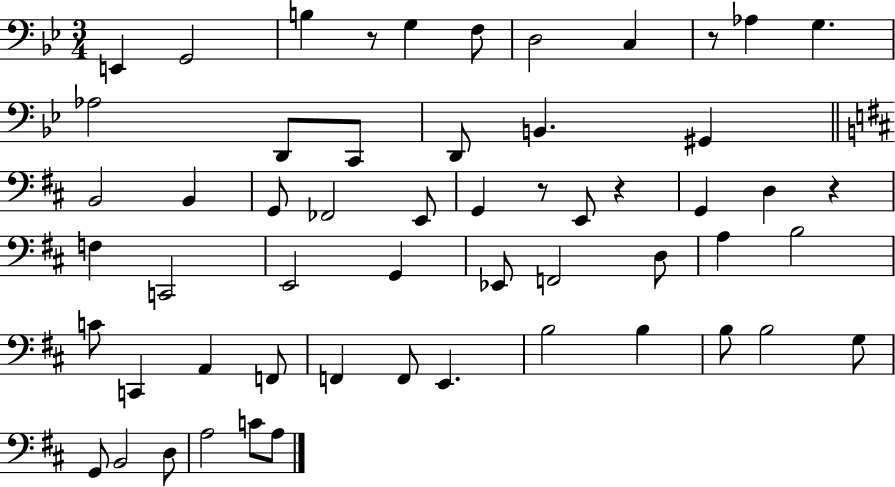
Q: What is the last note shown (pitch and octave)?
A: A3